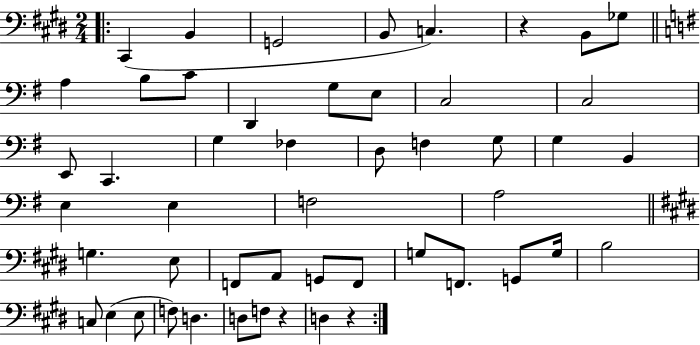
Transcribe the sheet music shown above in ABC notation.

X:1
T:
M:2/4
L:1/8
K:E clef=bass
|: (C,,2 B,,2 | =G,,4 | B,, =C,3) | z2 B,, _G, ||
K:Em clef=bass
A,2 B, C | D,,2 G, E, | C,4 | C,4 |
E,, C,,3 | G,2 _F,2 | D, =F,2 G, | G,2 B,,2 |
E,2 E,2 | =F,4 | A,4 ||
K:E clef=bass
=G,3 E, | =F,, A,, =G,, =F,, | =G, =F,,3/2 =G,, =G,/2 | B,4 |
=C, (E,2 E, | =F,) =D,3 | =D, =F, z2 | =D,2 z2 :|